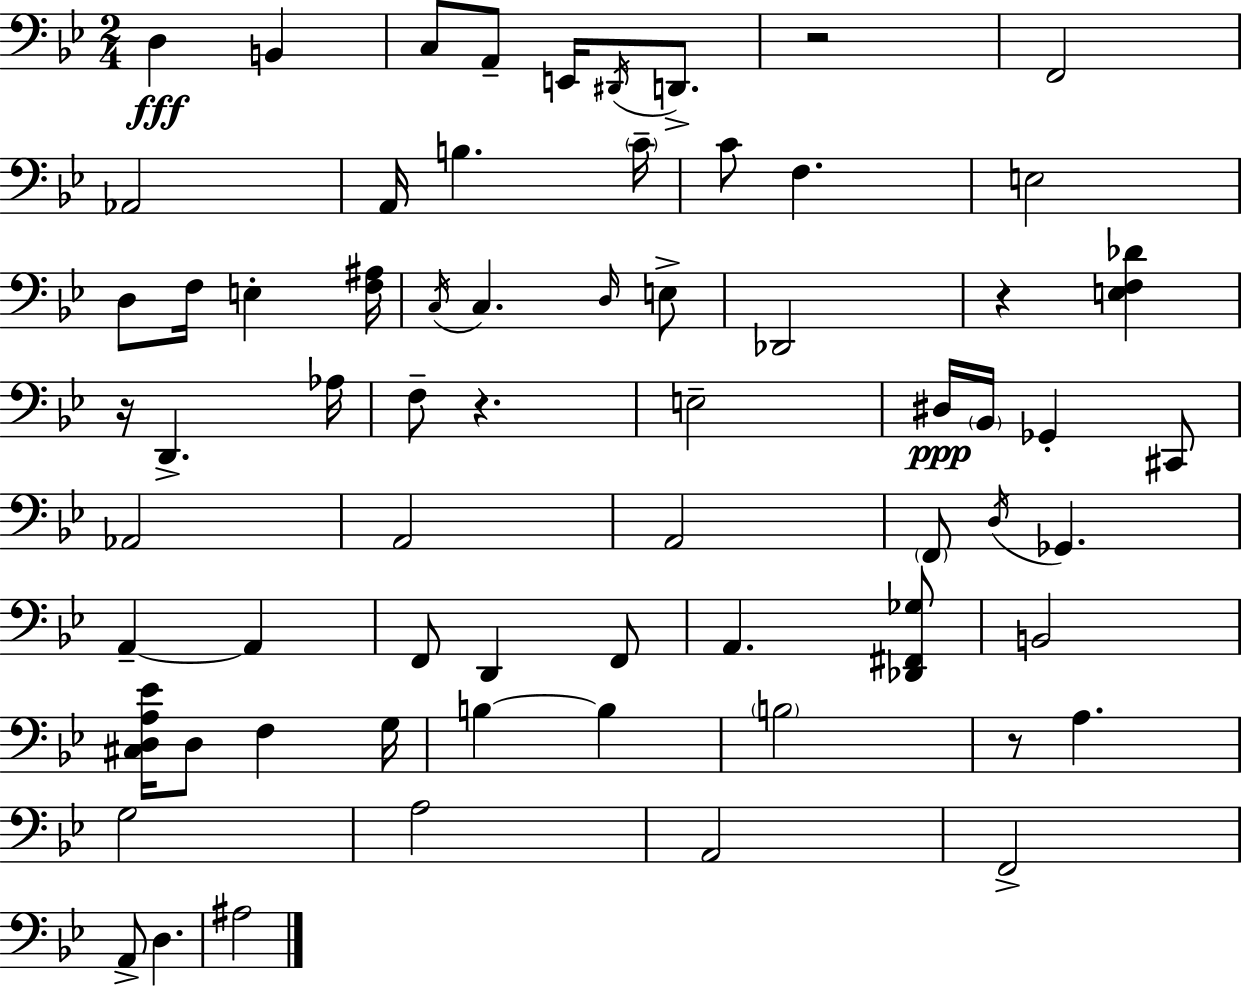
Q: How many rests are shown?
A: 5